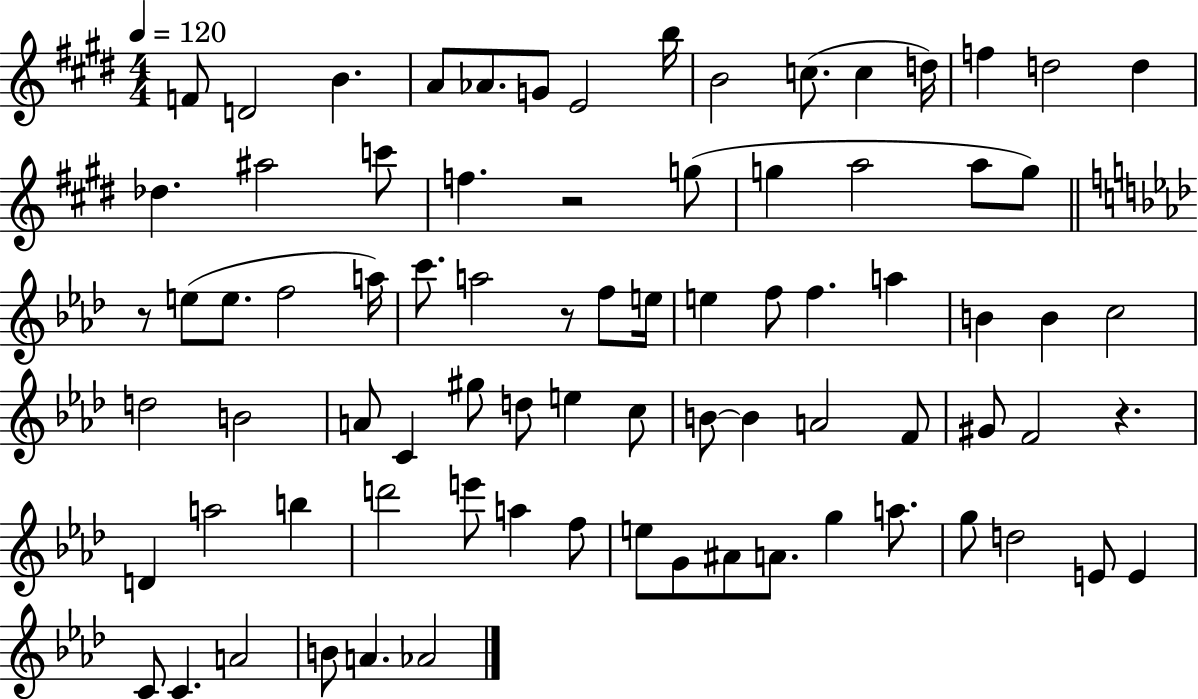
X:1
T:
M:4/4
L:1/8
Q:1/4=120
K:E
=F =D4 B3 | A _A3/2 =G E4 b/2 | B4 (=c3/2 =c2 =d/2) | =f2 =d4 =d2 |
_d3 ^a4 =c' | =f3 z4 (=g | =g2 a4 a =g) ||
K:Ab
z (=e =e3/2 f4 =a/2) | c'3/2 =a4 z f =e/2 | =e2 f f3 =a2 | =B2 =B2 c4 |
=d4 =B4 | =A C2 ^g =d =e2 c | =B- =B2 =A4 F | ^G F4 z3 |
=D2 =a4 =b2 | =d'4 =e' =a2 f | =e G ^A =A3/2 g2 =a3/2 | g =d4 =E =E2 |
C C3 =A4 | =B =A3 _A4 |]